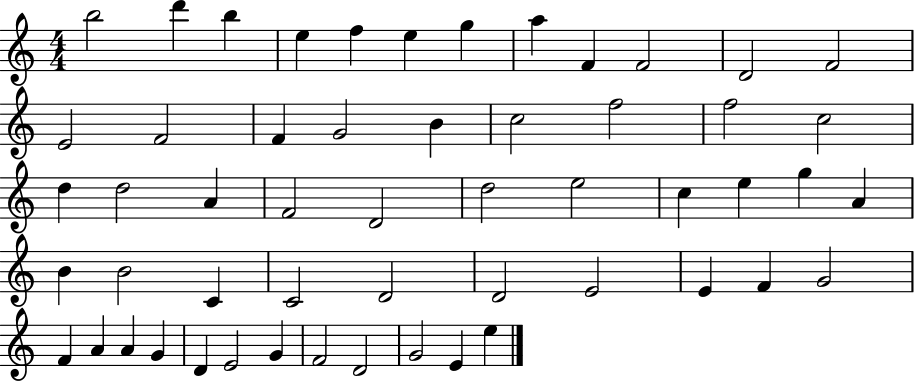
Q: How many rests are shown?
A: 0